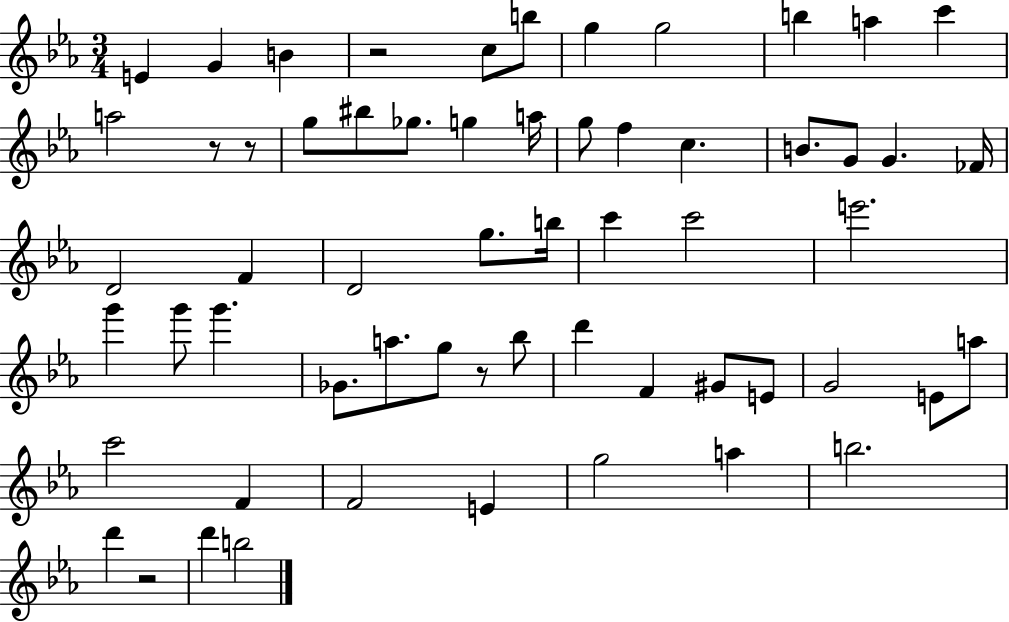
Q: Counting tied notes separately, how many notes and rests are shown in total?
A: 60